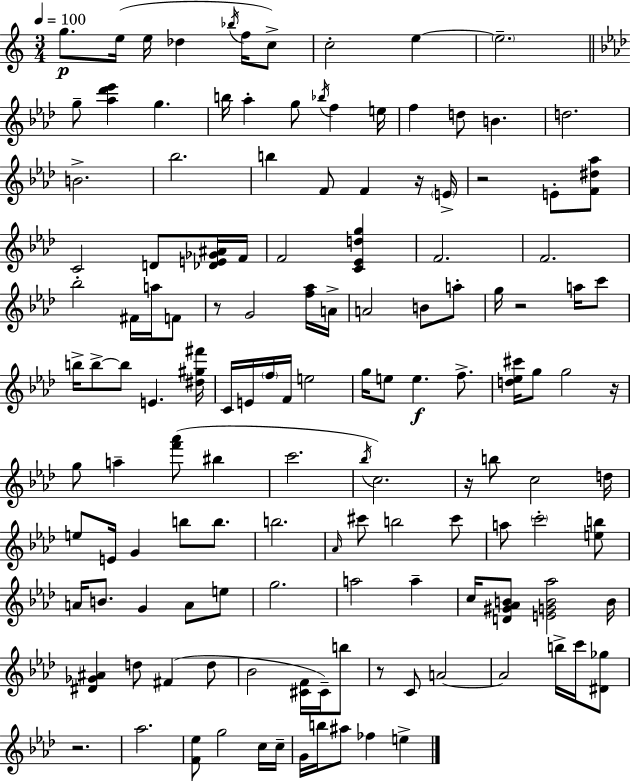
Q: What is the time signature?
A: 3/4